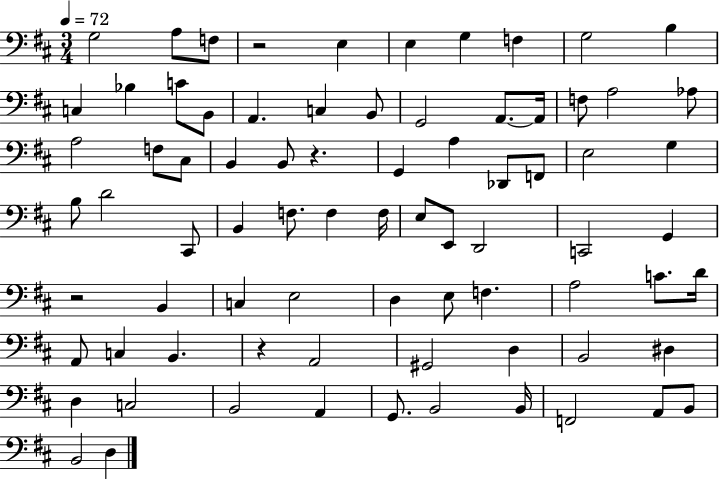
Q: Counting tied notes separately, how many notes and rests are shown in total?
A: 78